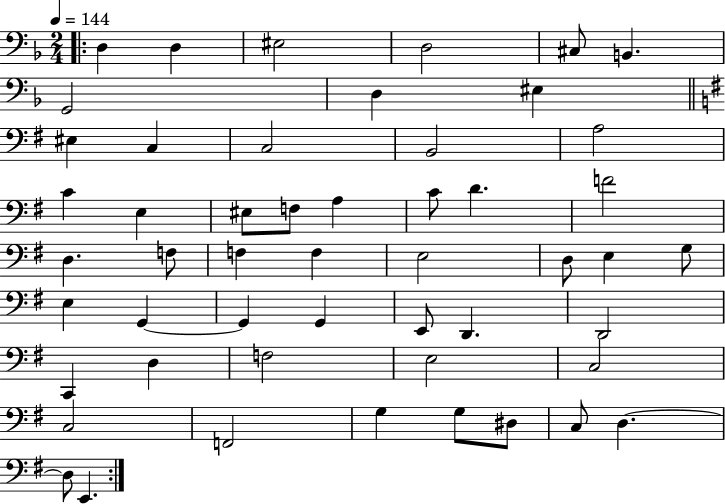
{
  \clef bass
  \numericTimeSignature
  \time 2/4
  \key f \major
  \tempo 4 = 144
  \repeat volta 2 { \bar ".|:" d4 d4 | eis2 | d2 | cis8 b,4. | \break g,2 | d4 eis4 | \bar "||" \break \key g \major eis4 c4 | c2 | b,2 | a2 | \break c'4 e4 | eis8 f8 a4 | c'8 d'4. | f'2 | \break d4. f8 | f4 f4 | e2 | d8 e4 g8 | \break e4 g,4~ | g,4 g,4 | e,8 d,4. | d,2 | \break c,4 d4 | f2 | e2 | c2 | \break c2 | f,2 | g4 g8 dis8 | c8 d4.~ | \break d8 e,4. | }
}